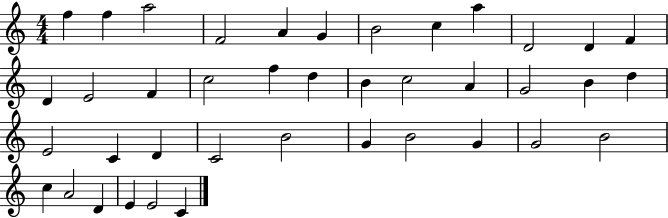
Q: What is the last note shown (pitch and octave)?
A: C4